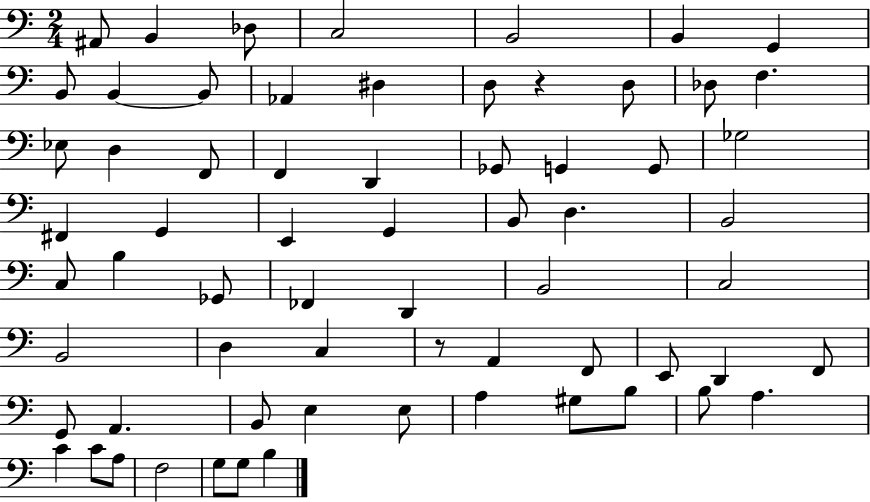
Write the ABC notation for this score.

X:1
T:
M:2/4
L:1/8
K:C clef=bass
^A,, B,,2 _D, | C,4 | B,,4 | B,,2 G,,2 |
B,, B,,2- B,, | _A,,2 ^D,2 | D, z2 D, | _D, F,3 |
_E, D,2 F,, | F,,2 D,,2 | _G,, =G,,2 =G,, | _G,4 |
^F,,2 G,,2 | E,,2 G,,2 | B,, D,3 | B,,4 |
C, B,2 _G,, | _F,,2 D,,2 | B,,4 | C,4 |
B,,4 | D,2 C,2 | z A,,2 F,, | E,, D,,2 F,, |
G,, A,,3 | B,, E,2 E, | A,2 ^G, B, | B, A,3 |
C2 C A, | F,4 | G, G, B,2 |]